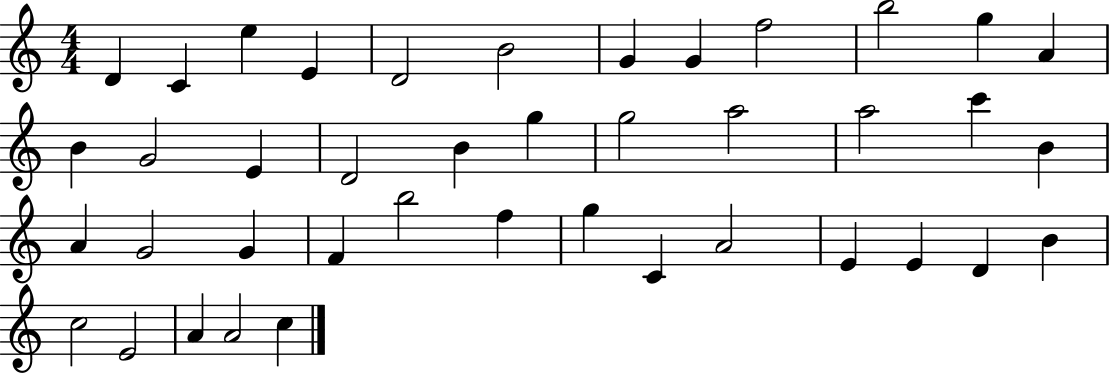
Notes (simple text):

D4/q C4/q E5/q E4/q D4/h B4/h G4/q G4/q F5/h B5/h G5/q A4/q B4/q G4/h E4/q D4/h B4/q G5/q G5/h A5/h A5/h C6/q B4/q A4/q G4/h G4/q F4/q B5/h F5/q G5/q C4/q A4/h E4/q E4/q D4/q B4/q C5/h E4/h A4/q A4/h C5/q